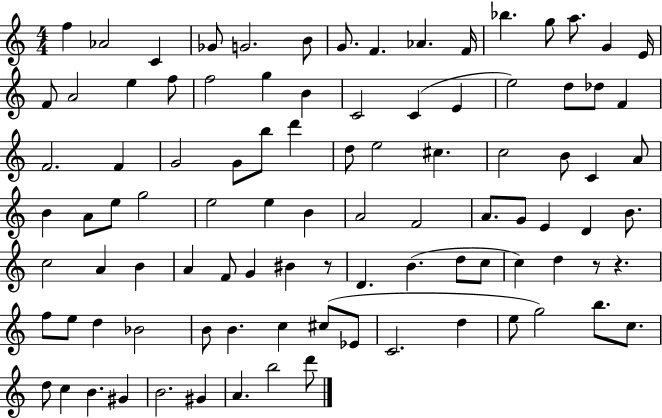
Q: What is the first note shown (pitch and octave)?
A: F5